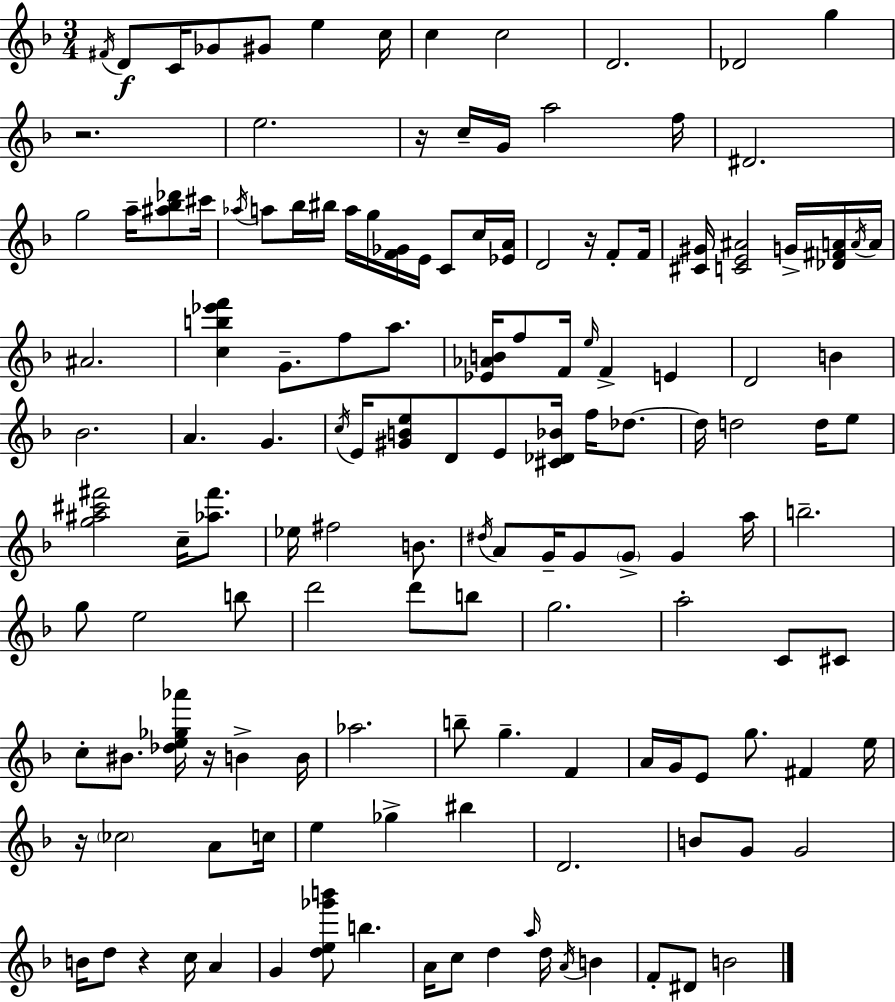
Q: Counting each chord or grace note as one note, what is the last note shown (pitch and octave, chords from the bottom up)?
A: B4